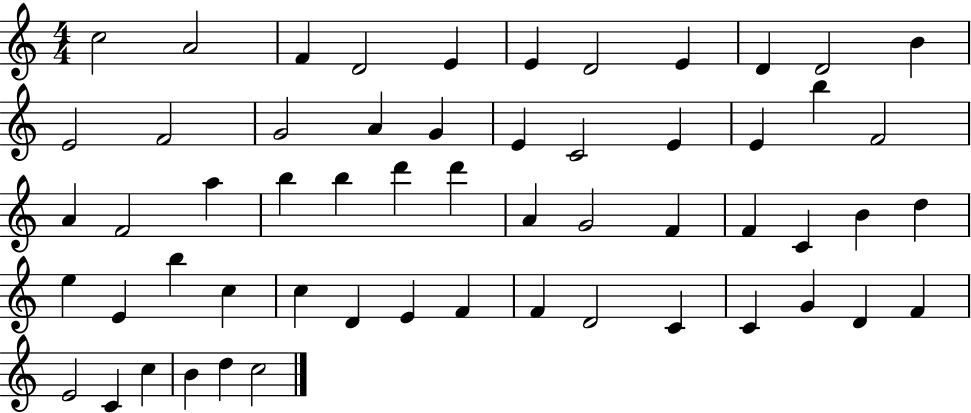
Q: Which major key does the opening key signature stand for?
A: C major